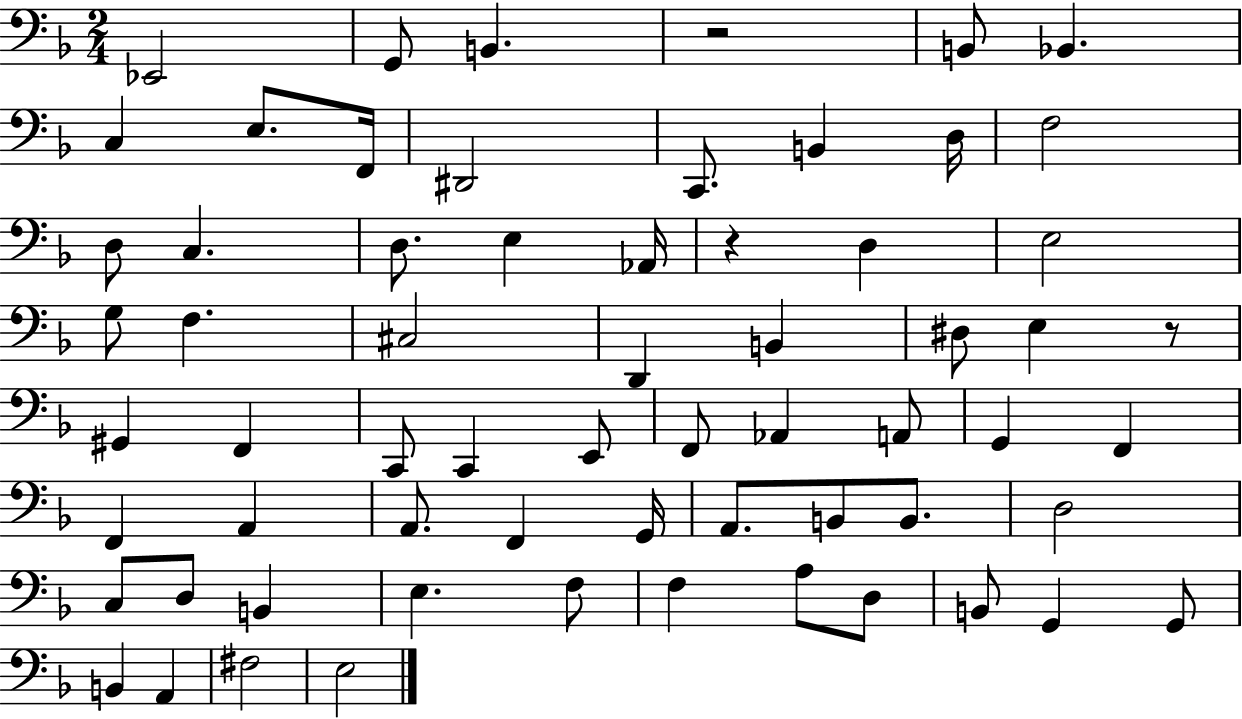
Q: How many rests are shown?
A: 3